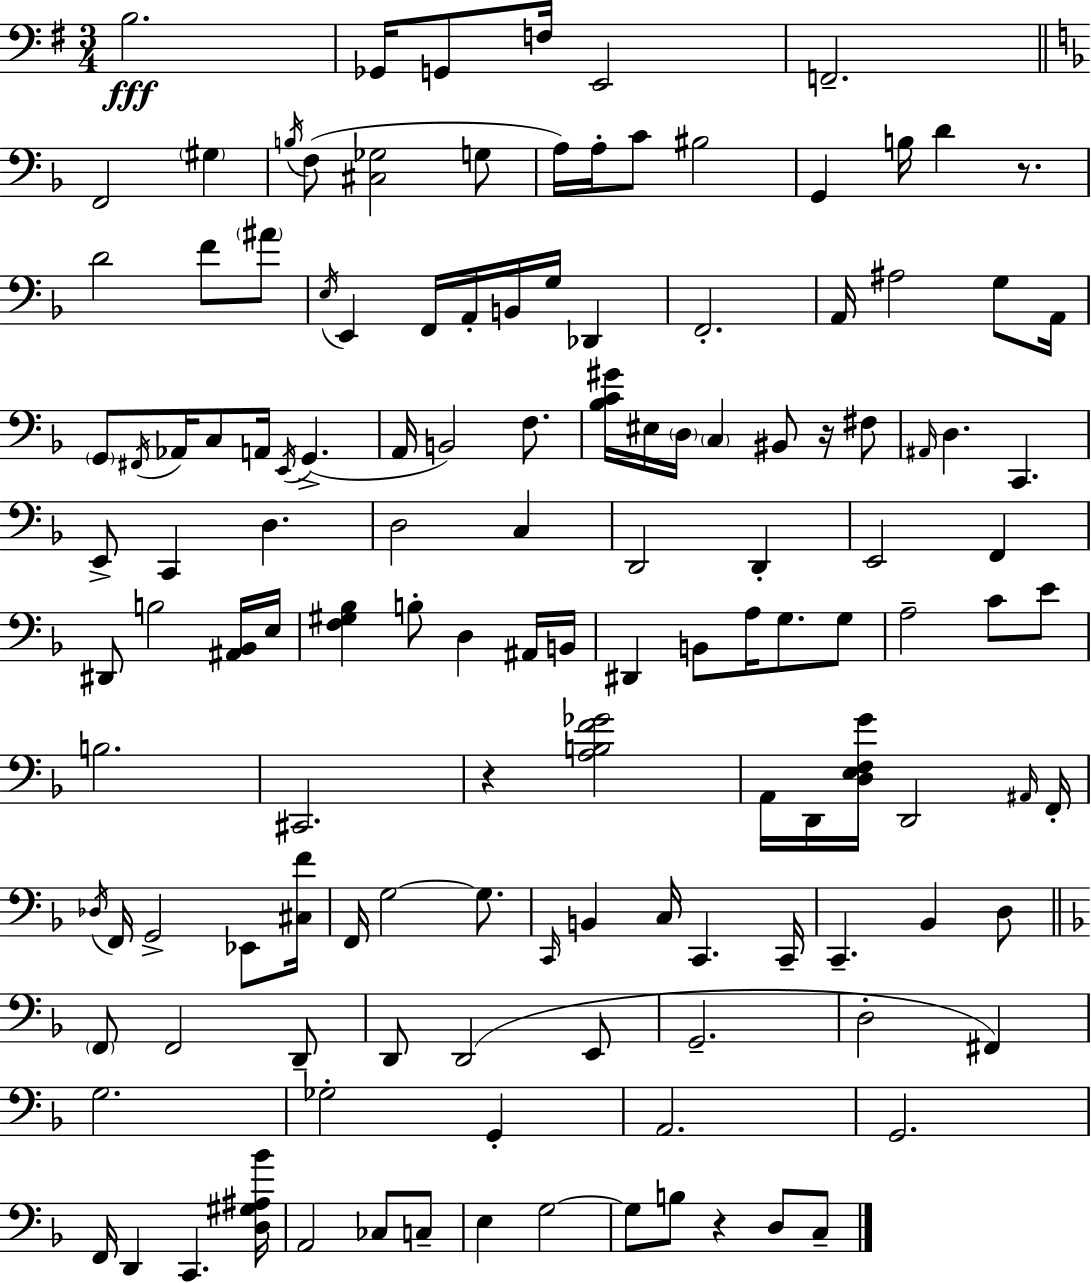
{
  \clef bass
  \numericTimeSignature
  \time 3/4
  \key e \minor
  b2.\fff | ges,16 g,8 f16 e,2 | f,2.-- | \bar "||" \break \key f \major f,2 \parenthesize gis4 | \acciaccatura { b16 } f8( <cis ges>2 g8 | a16) a16-. c'8 bis2 | g,4 b16 d'4 r8. | \break d'2 f'8 \parenthesize ais'8 | \acciaccatura { e16 } e,4 f,16 a,16-. b,16 g16 des,4 | f,2.-. | a,16 ais2 g8 a,16 | \break \parenthesize g,8 \acciaccatura { fis,16 } aes,16 c8 a,16 \acciaccatura { e,16 }( g,4.-> | a,16 b,2) f8. | <bes c' gis'>16 eis16 \parenthesize d16 \parenthesize c4 bis,8 r16 fis8 | \grace { ais,16 } d4. c,4. | \break e,8-> c,4 d4. | d2 c4 | d,2 d,4-. | e,2 f,4 | \break dis,8 b2 <ais, bes,>16 e16 | <f gis bes>4 b8-. d4 ais,16 b,16 | dis,4 b,8 a16 g8. g8 | a2-- c'8 e'8 | \break b2. | cis,2. | r4 <a b f' ges'>2 | a,16 d,16 <d e f g'>16 d,2 \grace { ais,16 } f,16-. | \break \acciaccatura { des16 } f,16 g,2-> ees,8 <cis f'>16 | f,16 g2~ g8. | \grace { c,16 } b,4 c16 c,4. c,16-- | c,4.-- bes,4 d8 | \break \bar "||" \break \key d \minor \parenthesize f,8 f,2 d,8-- | d,8 d,2( e,8 | g,2.-- | d2-. fis,4) | \break g2. | ges2-. g,4-. | a,2. | g,2. | \break f,16 d,4 c,4. <d gis ais bes'>16 | a,2 ces8 c8-- | e4 g2~ | g8 b8 r4 d8 c8-- | \break \bar "|."
}